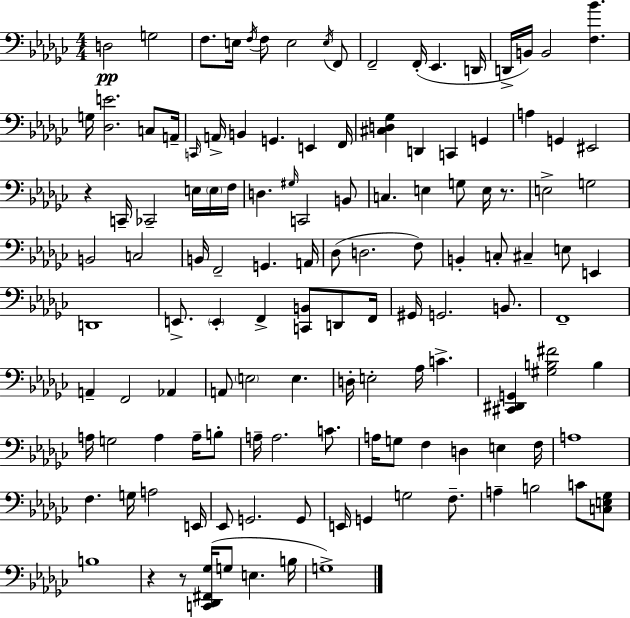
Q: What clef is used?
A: bass